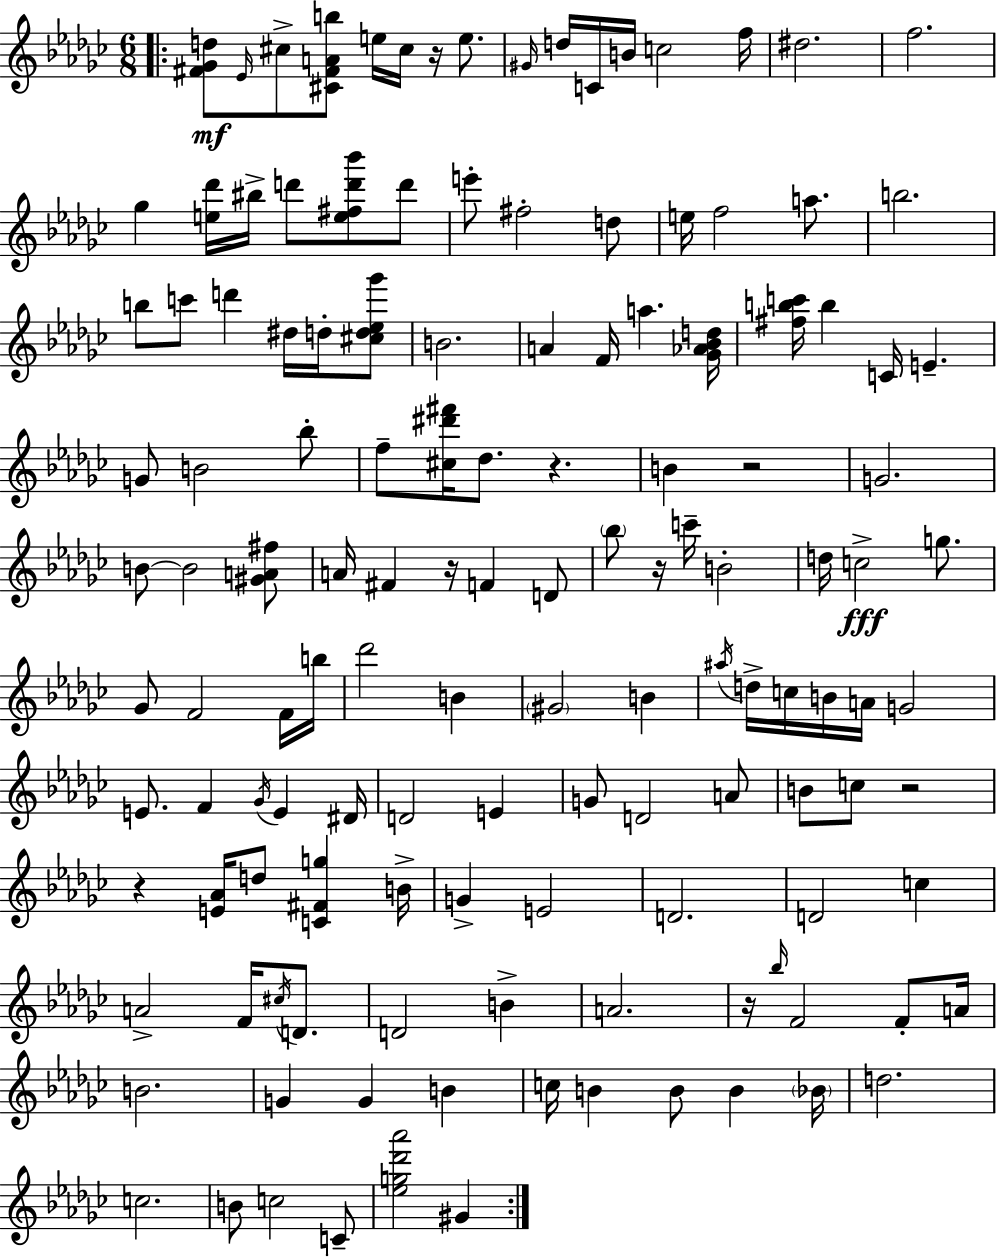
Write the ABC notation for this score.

X:1
T:
M:6/8
L:1/8
K:Ebm
|: !mf![^FG=d] {E/2} !accent!^c [^C^F=A=b] =e/2 ^c/2 z/2 =e3/2 | {^G/2} =d/2 =C/2 =B/2 =c4 f/2 | ^d6 | f6 |
g2 [=ed']/2 !accent!^b/2 =d' [=e^f=d'_b'] =d' | .=e' .^f4 =d | =e/2 f4 =a3/2 | =b6 |
=b =c' =d'2 ^d/2 .=d/2 [^c=deg'] | =B6 | =A2 F/2 =a3 [G_AB=d]/2 | [^f=b=c']/2 =b2 =C/2 !tenuto!=E3 |
=G =B4 ._b | !tenuto!f [^c^d'^f']/2 _d3/2 z3 | =B2 z4 | =G6 |
=B- =B4 [^G=A^f] | =A/2 ^F2 z/2 =F2 =D | b z/2 !tenuto!=c'/2 .=B4 | =d/2 !fff!!accent!=c4 =g3/2 |
G F4 F/2 =b/2 | d'4 =B2 | ^G4 =B2 | {/^a/2} !accent!=d/2 =c/2 =B/2 =A/2 =G4 |
=E3/2 F2 {/G/2} =E2 ^D/2 | =D4 =E2 | =G =D4 =A | =B =c z4 |
z2 [=EA]/2 =d [=C^F=g]2 !accent!=B/2 | !accent!=G2 =E4 | =D6 | =D4 =c2 |
!accent!=A4 F/2 {/^c/2} =D3/2 | =D4 !accent!=B2 | =A6 | z/2 {b/2} F4 .F =A/2 |
=B6 | =G2 =G2 =B2 | =c/2 =B2 =B =B2 _B/2 | =d6 |
=c6 | =B =c4 !tenuto!=C | [e=gd'a']4 ^G2 :|